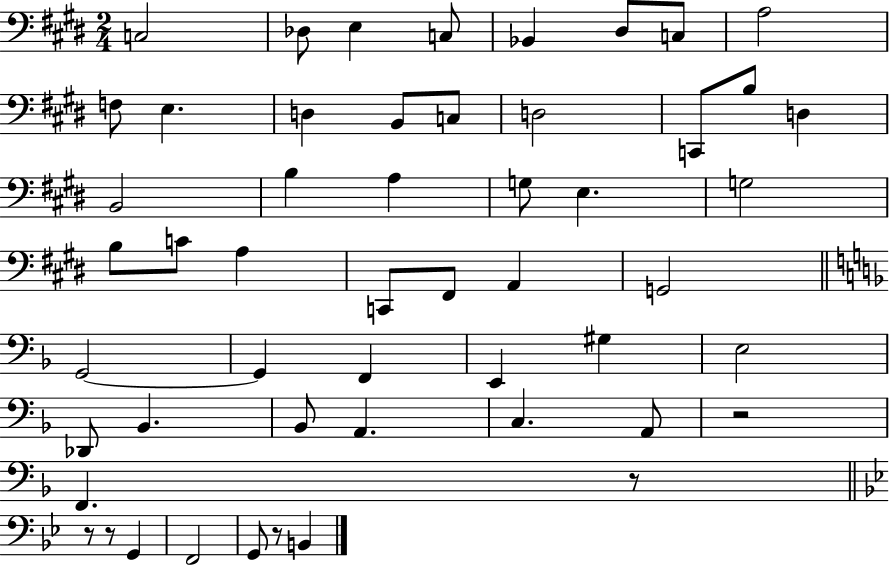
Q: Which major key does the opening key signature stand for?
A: E major